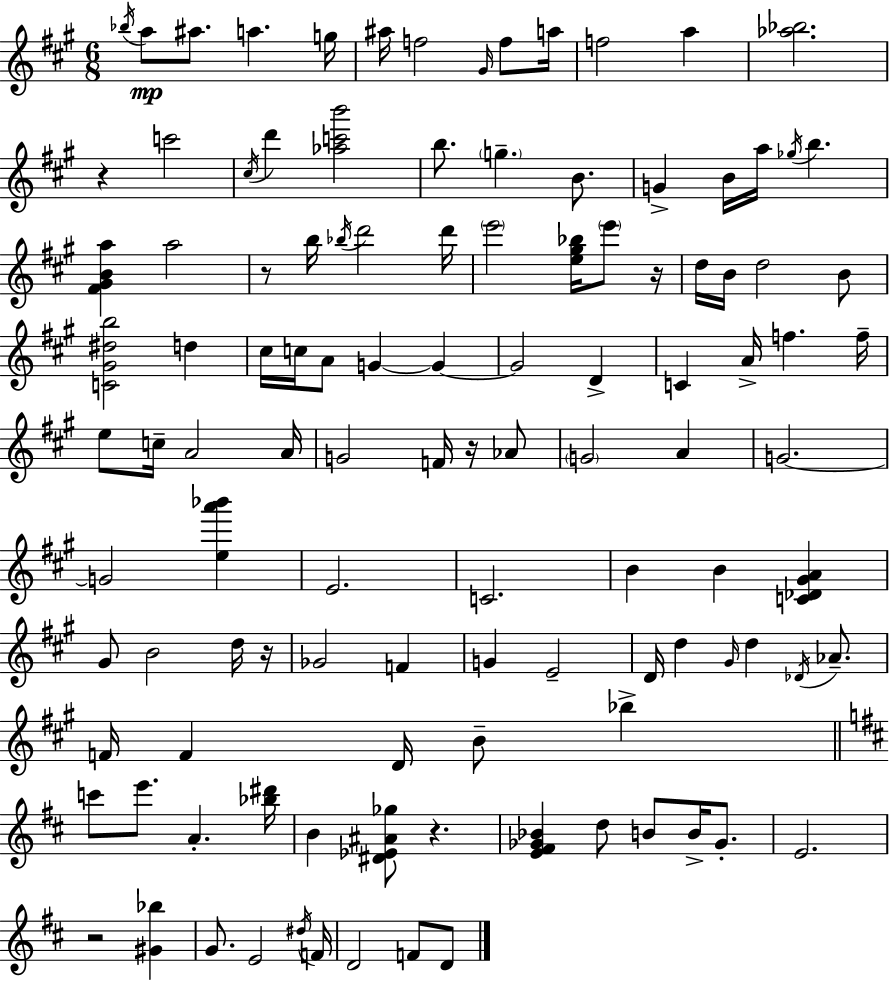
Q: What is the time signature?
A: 6/8